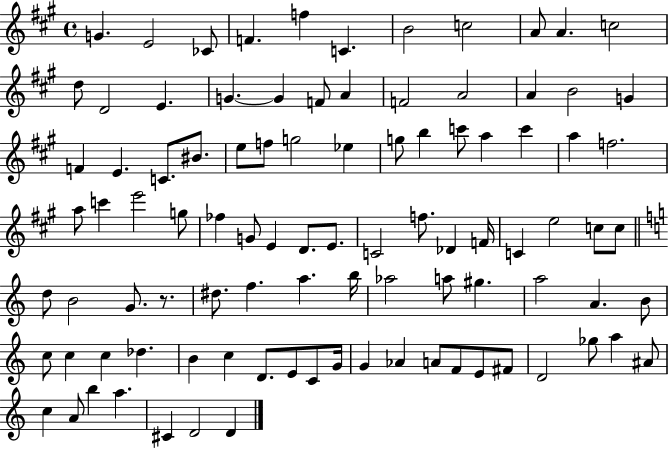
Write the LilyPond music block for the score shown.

{
  \clef treble
  \time 4/4
  \defaultTimeSignature
  \key a \major
  g'4. e'2 ces'8 | f'4. f''4 c'4. | b'2 c''2 | a'8 a'4. c''2 | \break d''8 d'2 e'4. | g'4.~ g'4 f'8 a'4 | f'2 a'2 | a'4 b'2 g'4 | \break f'4 e'4. c'8. bis'8. | e''8 f''8 g''2 ees''4 | g''8 b''4 c'''8 a''4 c'''4 | a''4 f''2. | \break a''8 c'''4 e'''2 g''8 | fes''4 g'8 e'4 d'8. e'8. | c'2 f''8. des'4 f'16 | c'4 e''2 c''8 c''8 | \break \bar "||" \break \key c \major d''8 b'2 g'8. r8. | dis''8. f''4. a''4. b''16 | aes''2 a''8 gis''4. | a''2 a'4. b'8 | \break c''8 c''4 c''4 des''4. | b'4 c''4 d'8. e'8 c'8 g'16 | g'4 aes'4 a'8 f'8 e'8 fis'8 | d'2 ges''8 a''4 ais'8 | \break c''4 a'8 b''4 a''4. | cis'4 d'2 d'4 | \bar "|."
}